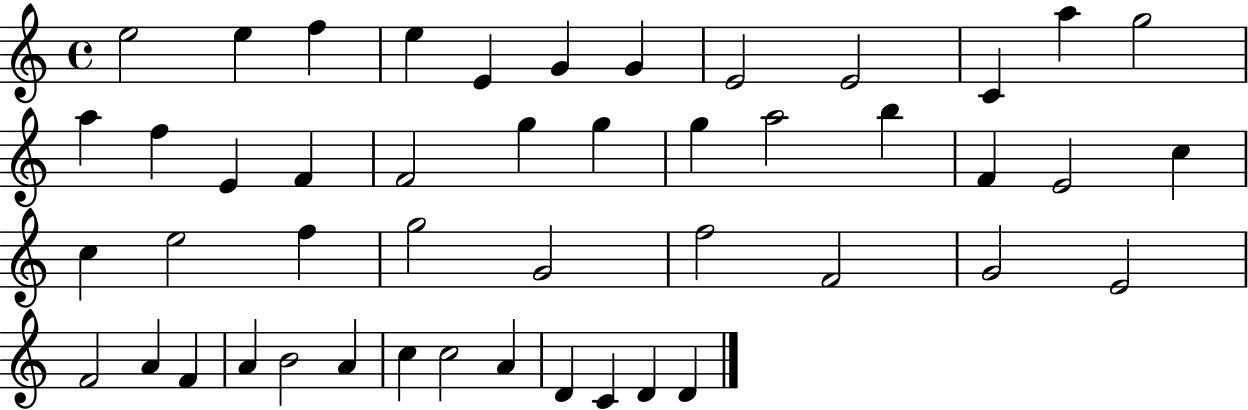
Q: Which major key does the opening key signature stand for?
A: C major